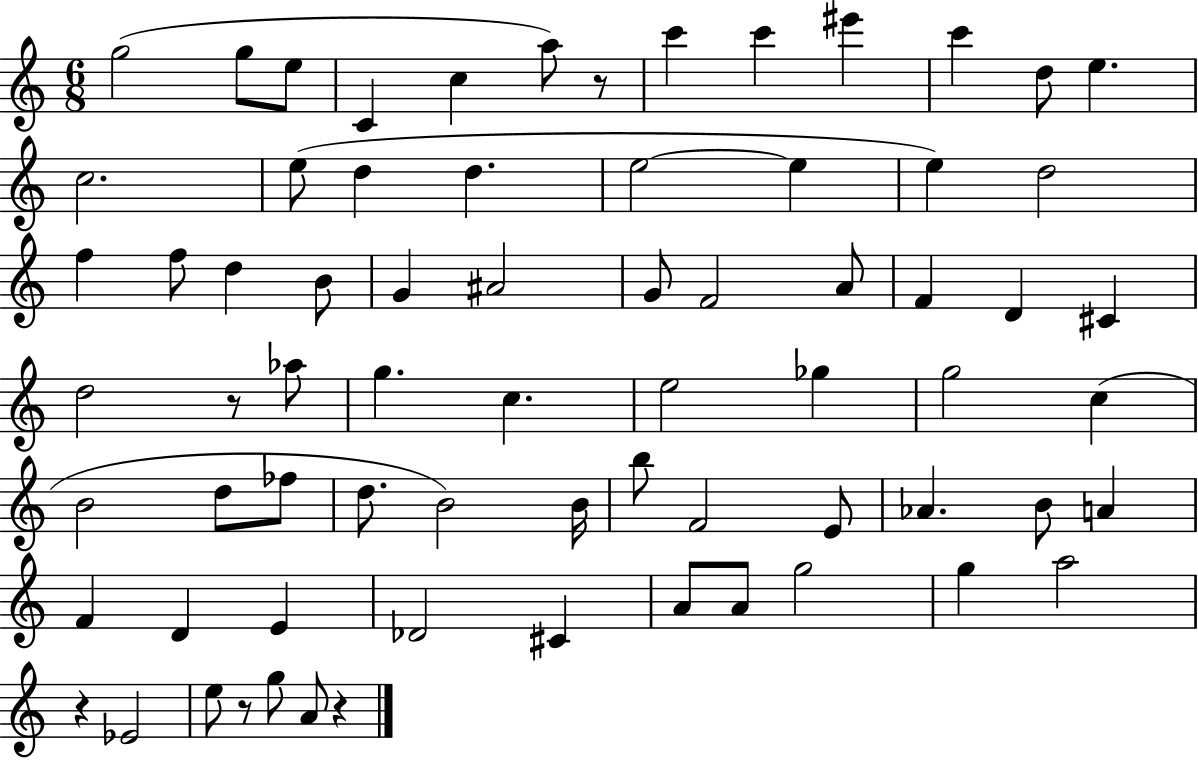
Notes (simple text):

G5/h G5/e E5/e C4/q C5/q A5/e R/e C6/q C6/q E#6/q C6/q D5/e E5/q. C5/h. E5/e D5/q D5/q. E5/h E5/q E5/q D5/h F5/q F5/e D5/q B4/e G4/q A#4/h G4/e F4/h A4/e F4/q D4/q C#4/q D5/h R/e Ab5/e G5/q. C5/q. E5/h Gb5/q G5/h C5/q B4/h D5/e Fb5/e D5/e. B4/h B4/s B5/e F4/h E4/e Ab4/q. B4/e A4/q F4/q D4/q E4/q Db4/h C#4/q A4/e A4/e G5/h G5/q A5/h R/q Eb4/h E5/e R/e G5/e A4/e R/q